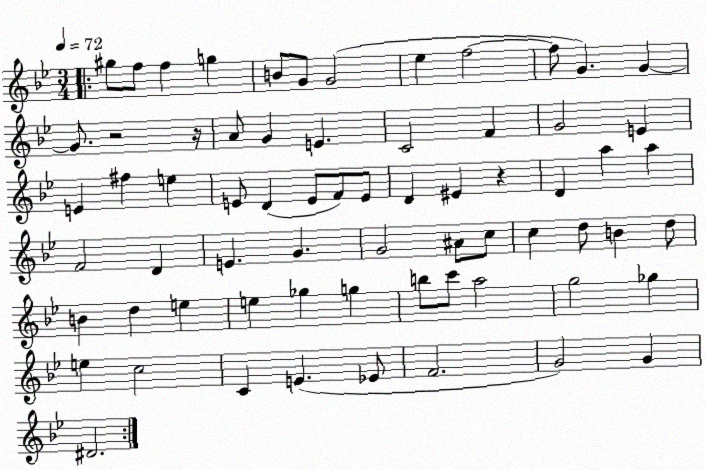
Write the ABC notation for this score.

X:1
T:
M:3/4
L:1/8
Q:1/4=72
K:Bb
|: ^g f f2 =g2 | =B G (G4 | e2 f4- | f G3) G2- |
G3/2 z4 z/2 | A G2 =E3 | C4 F2 | G4 =E2 |
=E2 ^f2 =e2 | =E (D2 =E F) =E | D2 ^E2 z2 | D2 a2 a2 |
F4 D2 | =E3 G3 | G4 ^A c | c2 d =B2 d |
=B2 d2 =e2 | =e2 _g2 =g2 | =b c' a4 | g4 _g2 |
=e2 c4 | C2 (=E3 _E | F6 | G4) G2 |
^D6 :|